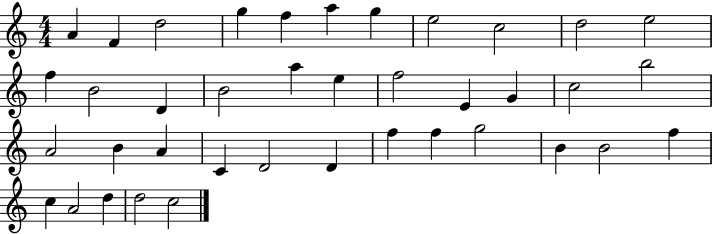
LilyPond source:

{
  \clef treble
  \numericTimeSignature
  \time 4/4
  \key c \major
  a'4 f'4 d''2 | g''4 f''4 a''4 g''4 | e''2 c''2 | d''2 e''2 | \break f''4 b'2 d'4 | b'2 a''4 e''4 | f''2 e'4 g'4 | c''2 b''2 | \break a'2 b'4 a'4 | c'4 d'2 d'4 | f''4 f''4 g''2 | b'4 b'2 f''4 | \break c''4 a'2 d''4 | d''2 c''2 | \bar "|."
}